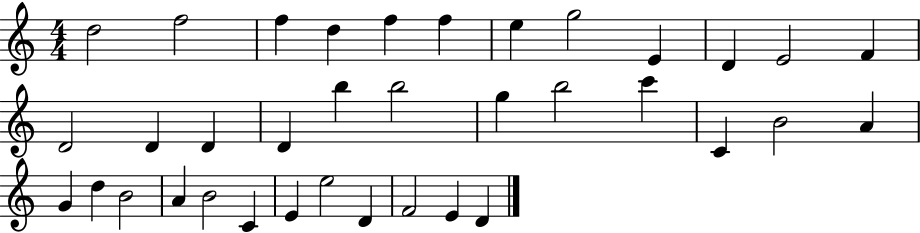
D5/h F5/h F5/q D5/q F5/q F5/q E5/q G5/h E4/q D4/q E4/h F4/q D4/h D4/q D4/q D4/q B5/q B5/h G5/q B5/h C6/q C4/q B4/h A4/q G4/q D5/q B4/h A4/q B4/h C4/q E4/q E5/h D4/q F4/h E4/q D4/q